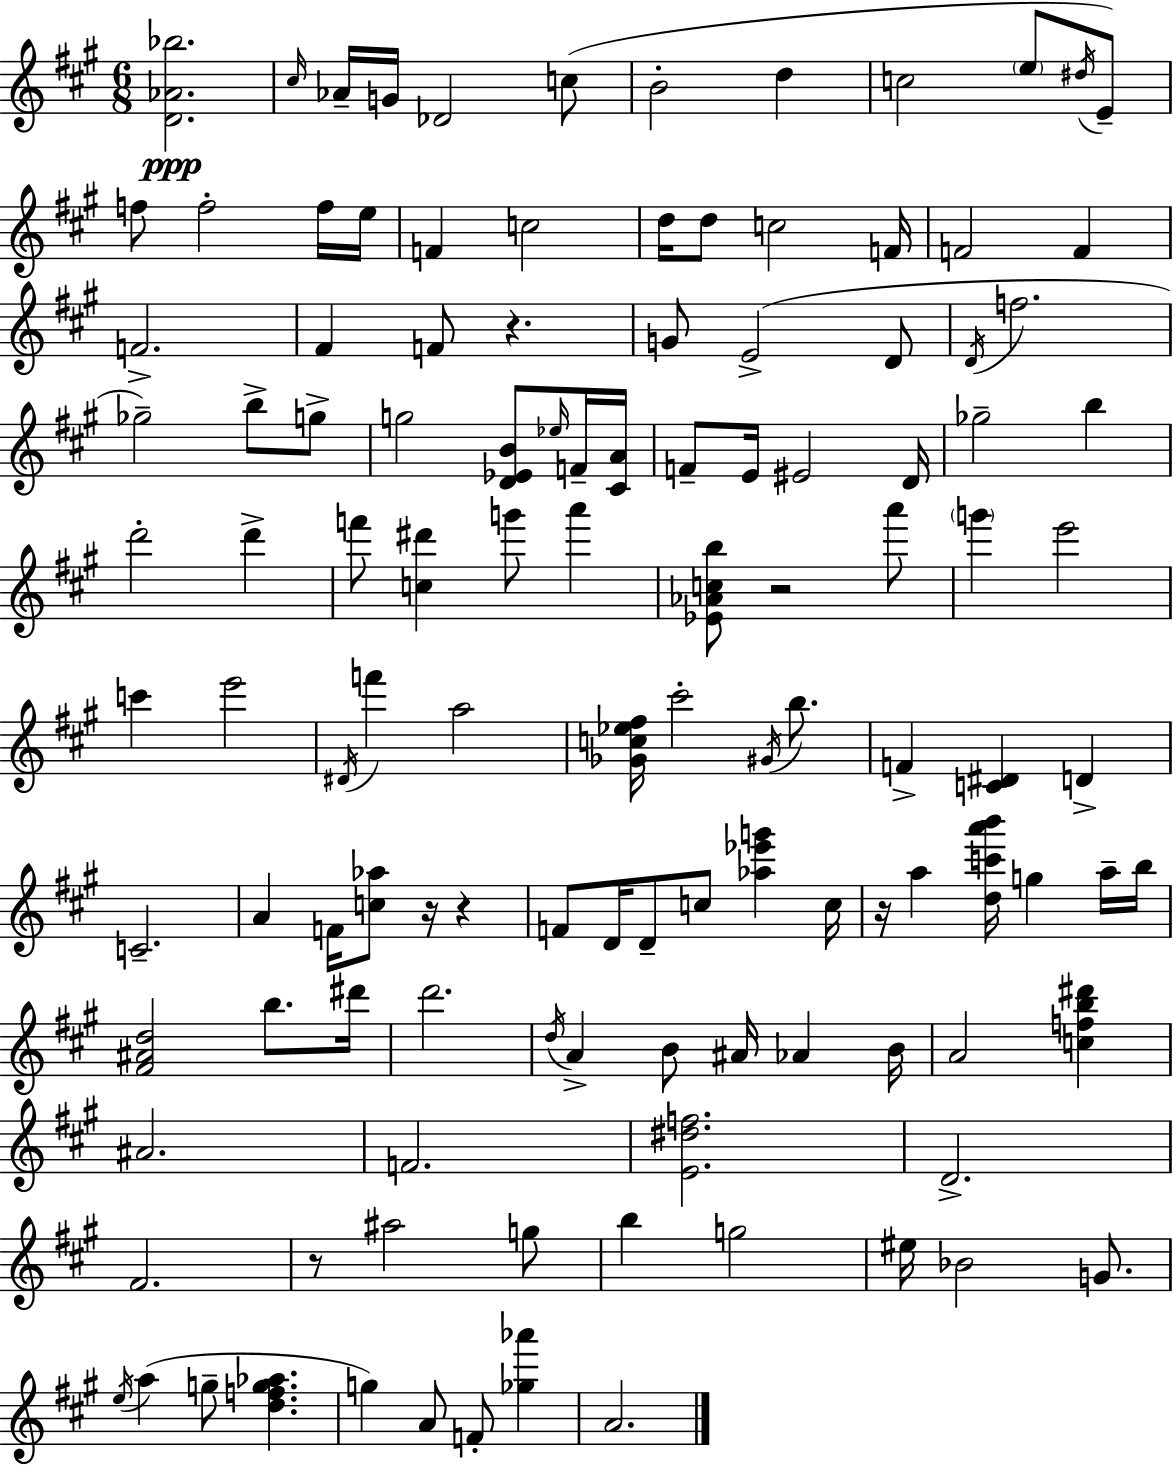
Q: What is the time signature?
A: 6/8